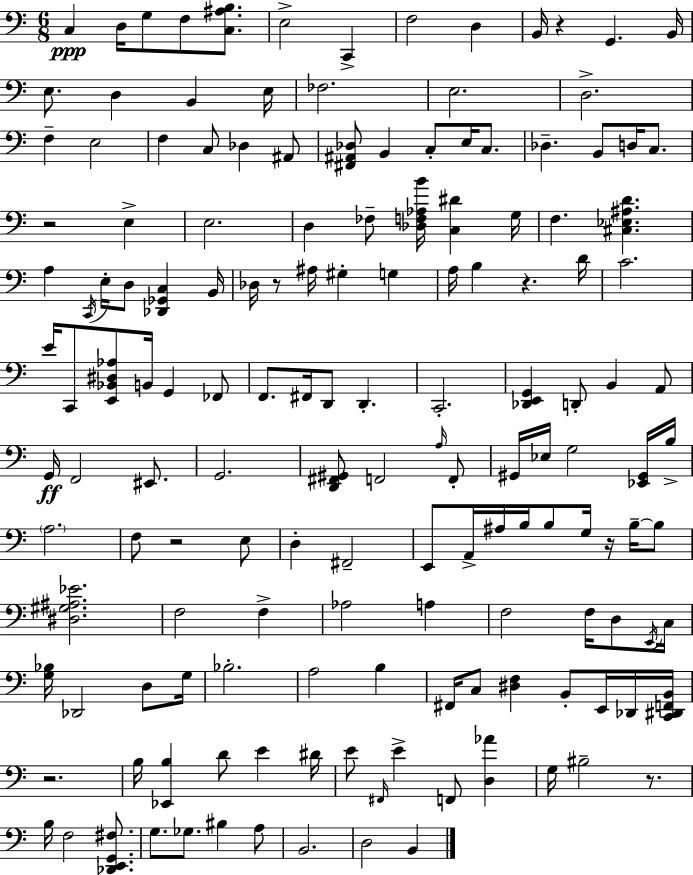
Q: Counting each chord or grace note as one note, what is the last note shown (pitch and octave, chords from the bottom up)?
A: B2